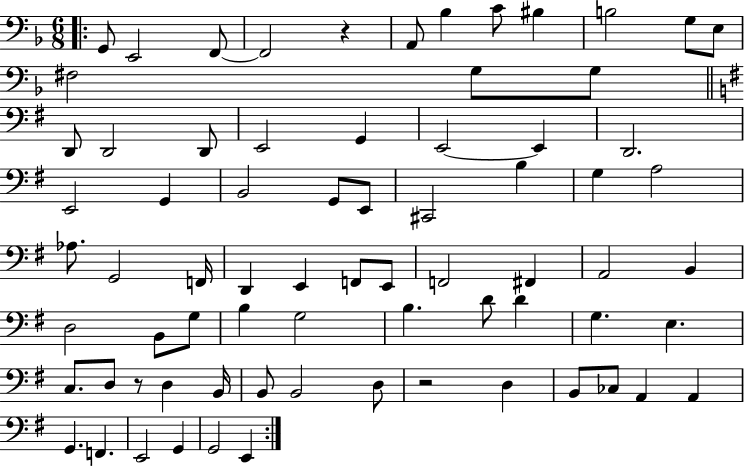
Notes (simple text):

G2/e E2/h F2/e F2/h R/q A2/e Bb3/q C4/e B#3/q B3/h G3/e E3/e F#3/h G3/e G3/e D2/e D2/h D2/e E2/h G2/q E2/h E2/q D2/h. E2/h G2/q B2/h G2/e E2/e C#2/h B3/q G3/q A3/h Ab3/e. G2/h F2/s D2/q E2/q F2/e E2/e F2/h F#2/q A2/h B2/q D3/h B2/e G3/e B3/q G3/h B3/q. D4/e D4/q G3/q. E3/q. C3/e. D3/e R/e D3/q B2/s B2/e B2/h D3/e R/h D3/q B2/e Cb3/e A2/q A2/q G2/q. F2/q. E2/h G2/q G2/h E2/q